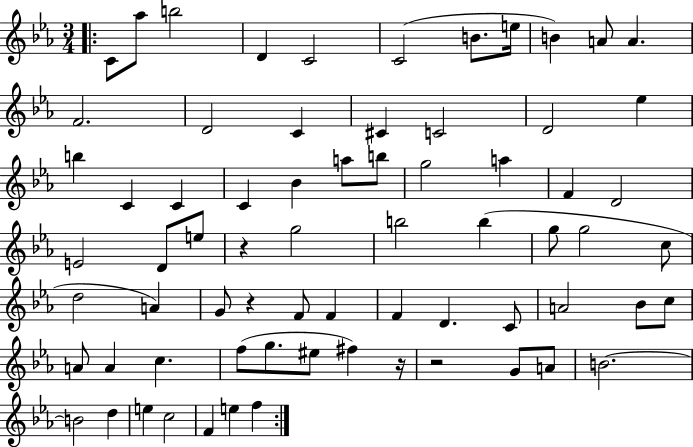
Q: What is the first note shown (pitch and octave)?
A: C4